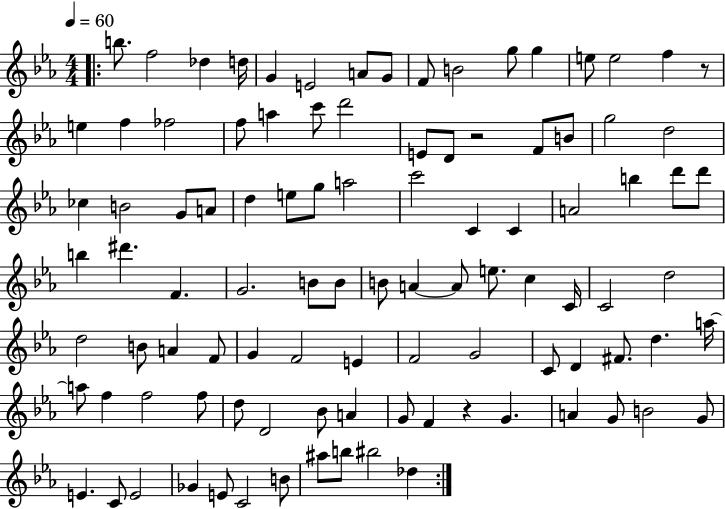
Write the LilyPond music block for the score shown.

{
  \clef treble
  \numericTimeSignature
  \time 4/4
  \key ees \major
  \tempo 4 = 60
  \repeat volta 2 { \bar ".|:" b''8. f''2 des''4 d''16 | g'4 e'2 a'8 g'8 | f'8 b'2 g''8 g''4 | e''8 e''2 f''4 r8 | \break e''4 f''4 fes''2 | f''8 a''4 c'''8 d'''2 | e'8 d'8 r2 f'8 b'8 | g''2 d''2 | \break ces''4 b'2 g'8 a'8 | d''4 e''8 g''8 a''2 | c'''2 c'4 c'4 | a'2 b''4 d'''8 d'''8 | \break b''4 dis'''4. f'4. | g'2. b'8 b'8 | b'8 a'4~ a'8 e''8. c''4 c'16 | c'2 d''2 | \break d''2 b'8 a'4 f'8 | g'4 f'2 e'4 | f'2 g'2 | c'8 d'4 fis'8. d''4. a''16~ | \break a''8 f''4 f''2 f''8 | d''8 d'2 bes'8 a'4 | g'8 f'4 r4 g'4. | a'4 g'8 b'2 g'8 | \break e'4. c'8 e'2 | ges'4 e'8 c'2 b'8 | ais''8 b''8 bis''2 des''4 | }
}